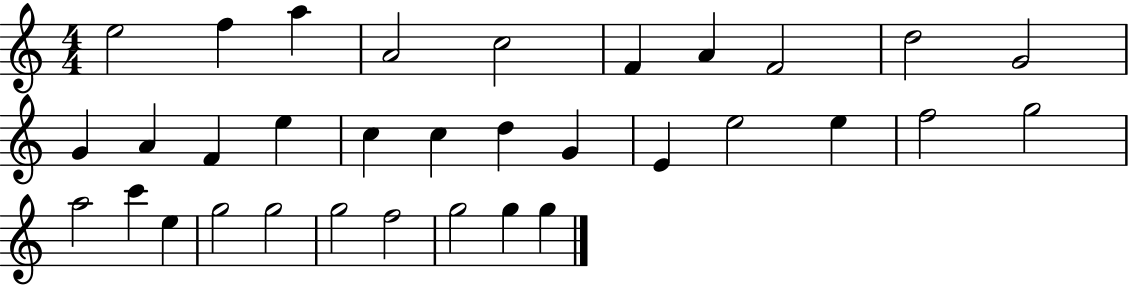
X:1
T:
M:4/4
L:1/8
K:C
e4 f2 a2 | A4 c4 | F2 A2 F4 | d4 G4 |
G2 A2 F2 e2 | c2 c2 d2 G2 | E2 e4 e2 | f4 g4 |
a4 c'2 e2 | g4 g4 | g4 f4 | g4 g2 g2 |]